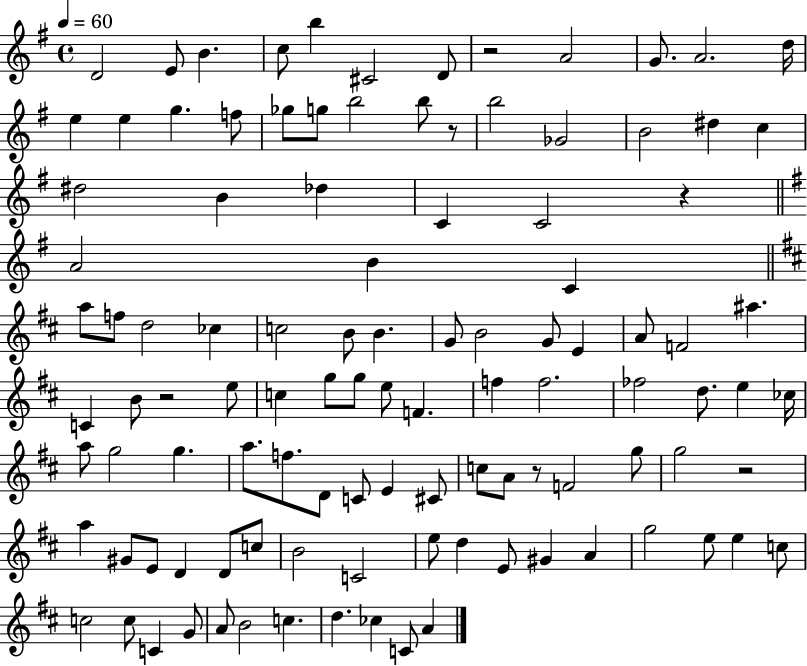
D4/h E4/e B4/q. C5/e B5/q C#4/h D4/e R/h A4/h G4/e. A4/h. D5/s E5/q E5/q G5/q. F5/e Gb5/e G5/e B5/h B5/e R/e B5/h Gb4/h B4/h D#5/q C5/q D#5/h B4/q Db5/q C4/q C4/h R/q A4/h B4/q C4/q A5/e F5/e D5/h Cb5/q C5/h B4/e B4/q. G4/e B4/h G4/e E4/q A4/e F4/h A#5/q. C4/q B4/e R/h E5/e C5/q G5/e G5/e E5/e F4/q. F5/q F5/h. Fb5/h D5/e. E5/q Cb5/s A5/e G5/h G5/q. A5/e. F5/e. D4/e C4/e E4/q C#4/e C5/e A4/e R/e F4/h G5/e G5/h R/h A5/q G#4/e E4/e D4/q D4/e C5/e B4/h C4/h E5/e D5/q E4/e G#4/q A4/q G5/h E5/e E5/q C5/e C5/h C5/e C4/q G4/e A4/e B4/h C5/q. D5/q. Cb5/q C4/e A4/q